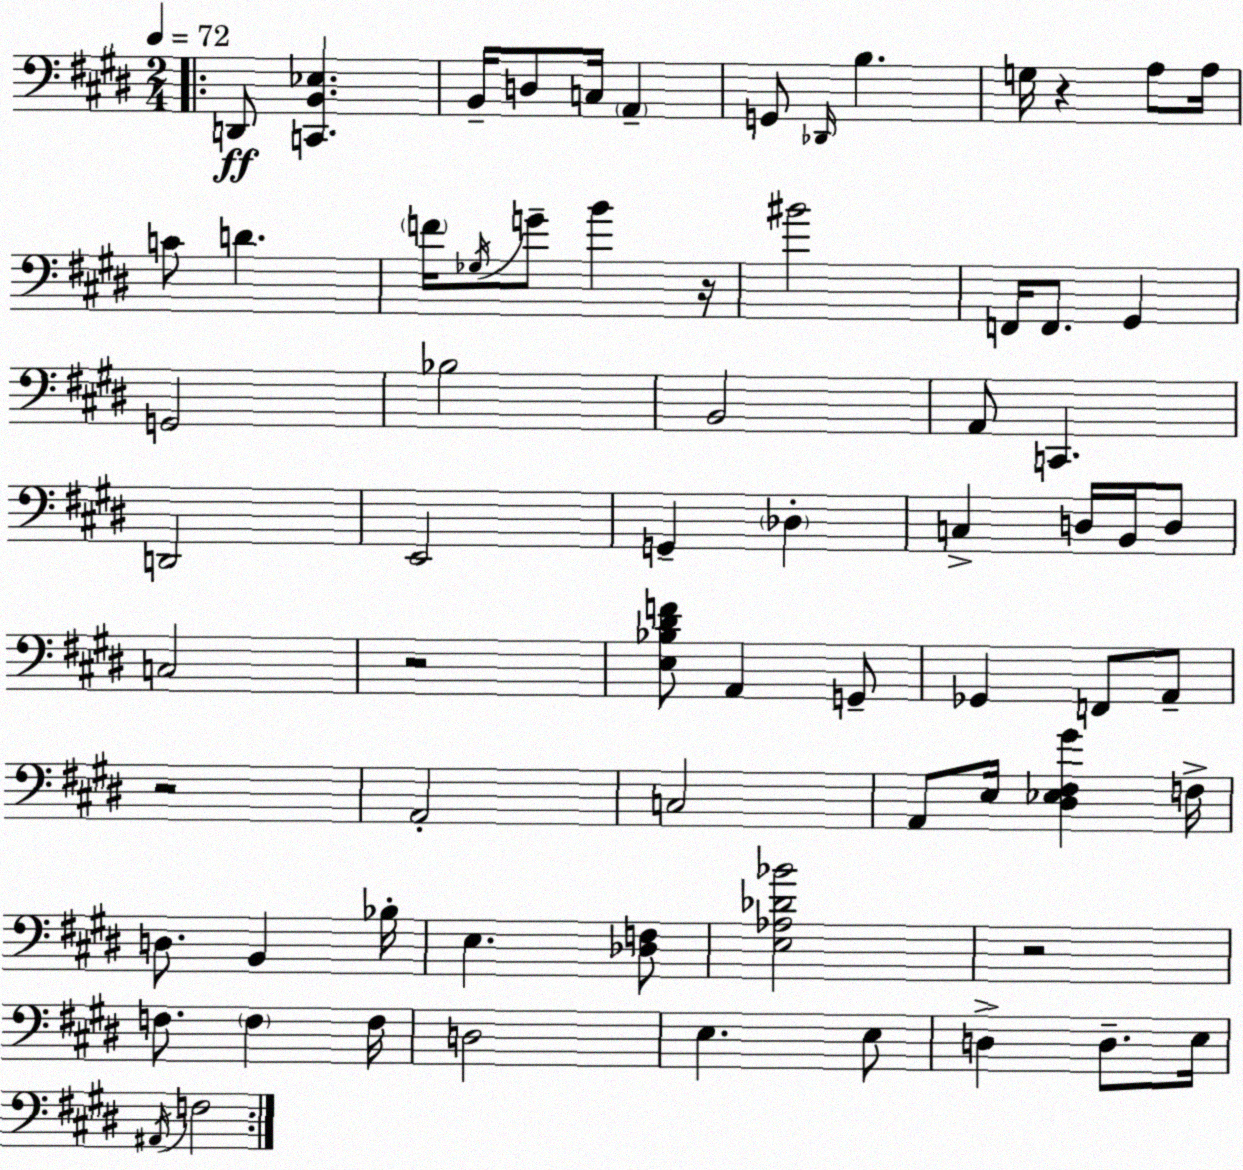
X:1
T:
M:2/4
L:1/8
Q:1/4=72
K:E clef=bass
|: !ff!=D,, [=C,,B,,_E,]3 | !tenuto!B,,/2 =D, =C,/2 !tenuto!A,,2 | =G,, {_D,,/2} B,3 | =G,/2 z2 A, A,/2 |
=C =D3 | =F/2 {/_G,/2} !tenuto!=G B2 z/2 | ^B4 | =F,,/2 =F,,3/2 G,,2 |
=G,,4 | _B,4 | B,,4 | A,, =C,,3 |
=D,,4 | E,,4 | !tenuto!=G,,2 ._D,2 | !accent!=C,2 =D,/2 B,,/2 =D, |
=C,4 | z4 | [E,_B,D=F] A,,2 !tenuto!=G,, | _G,,2 =F,, !tenuto!A,, |
z4 | .A,,4 | =C,4 | A,, E,/2 [D,_E,F,G]2 !accent!=F,/2 |
=D,3/2 B,,2 ._B,/2 | E,3 [_D,=F,] | [E,_A,_D_B]4 | z4 |
=F,3/2 =F,2 =F,/2 | =D,4 | E,3 E, | !accent!=D,2 !tenuto!=D,3/2 E,/2 |
{/^A,,/2} =F,4 :|